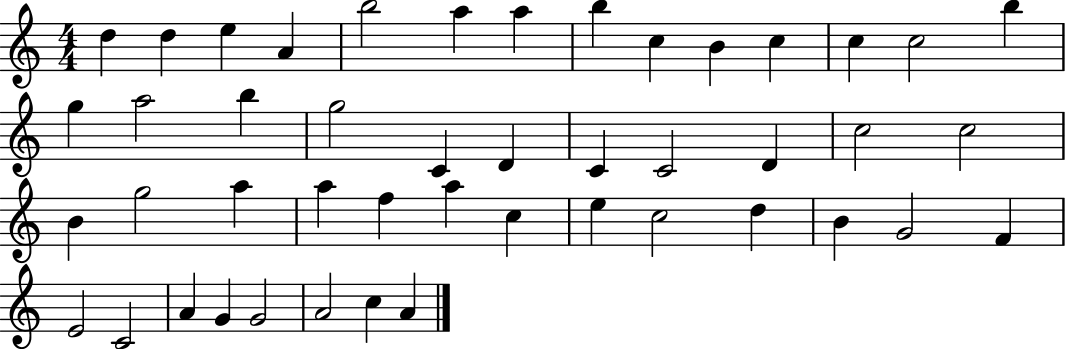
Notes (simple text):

D5/q D5/q E5/q A4/q B5/h A5/q A5/q B5/q C5/q B4/q C5/q C5/q C5/h B5/q G5/q A5/h B5/q G5/h C4/q D4/q C4/q C4/h D4/q C5/h C5/h B4/q G5/h A5/q A5/q F5/q A5/q C5/q E5/q C5/h D5/q B4/q G4/h F4/q E4/h C4/h A4/q G4/q G4/h A4/h C5/q A4/q